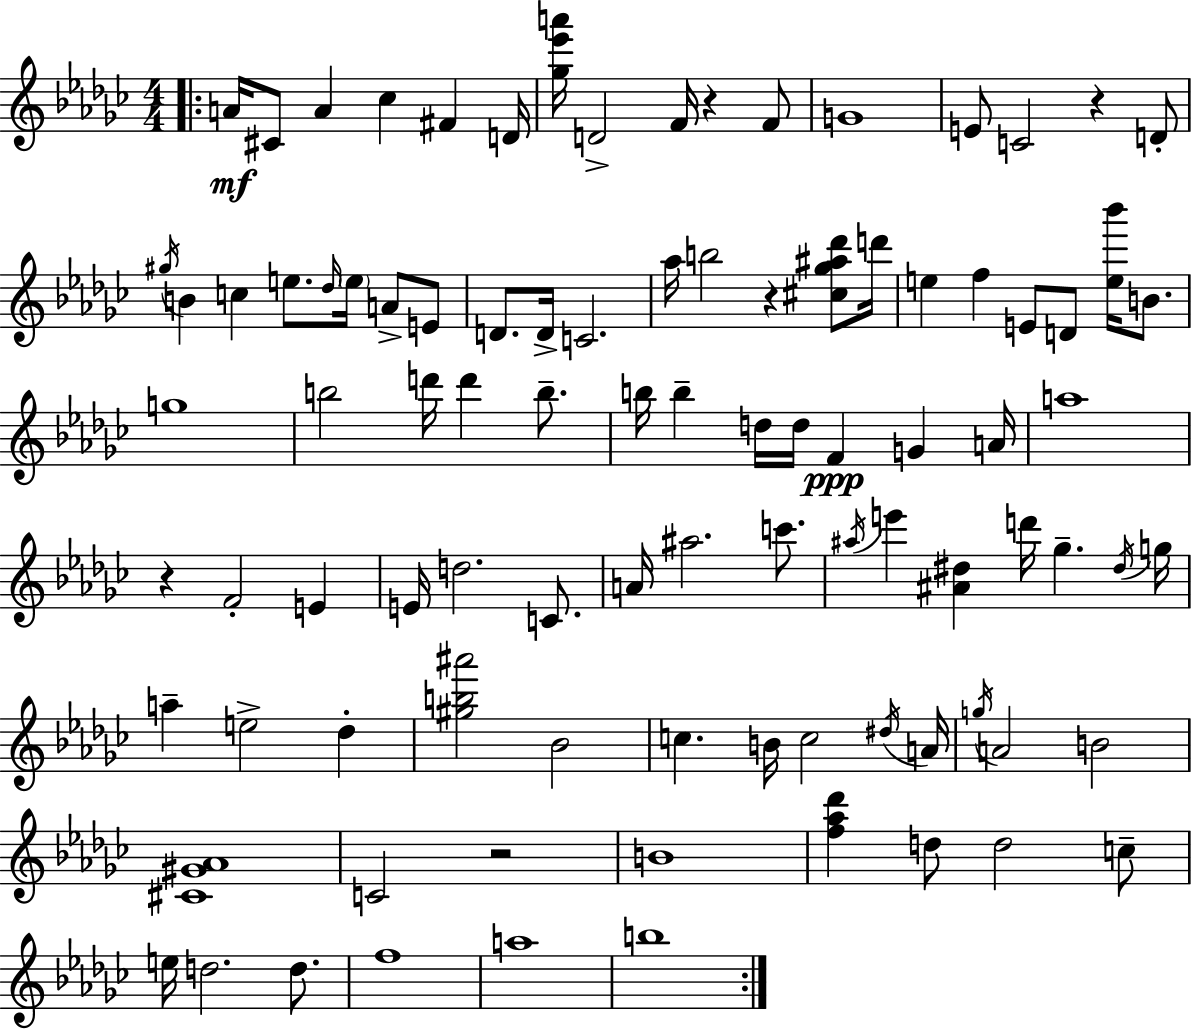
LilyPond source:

{
  \clef treble
  \numericTimeSignature
  \time 4/4
  \key ees \minor
  \repeat volta 2 { \bar ".|:" a'16\mf cis'8 a'4 ces''4 fis'4 d'16 | <ges'' ees''' a'''>16 d'2-> f'16 r4 f'8 | g'1 | e'8 c'2 r4 d'8-. | \break \acciaccatura { gis''16 } b'4 c''4 e''8. \grace { des''16 } \parenthesize e''16 a'8-> e'8 | d'8. d'16-> c'2. | aes''16 b''2 r4 <cis'' ges'' ais'' des'''>8 d'''16 | e''4 f''4 e'8 d'8 <e'' bes'''>16 b'8. | \break g''1 | b''2 d'''16 d'''4 b''8.-- | b''16 b''4-- d''16 d''16 f'4\ppp g'4 a'16 | a''1 | \break r4 f'2-. e'4 | e'16 d''2. c'8. | a'16 ais''2. c'''8. | \acciaccatura { ais''16 } e'''4 <ais' dis''>4 d'''16 ges''4.-- \acciaccatura { dis''16 } g''16 | \break a''4-- e''2-> des''4-. | <gis'' b'' ais'''>2 bes'2 | c''4. b'16 c''2 \acciaccatura { dis''16 } a'16 | \acciaccatura { g''16 } a'2 b'2 | \break <cis' gis' aes'>1 | c'2 r2 | b'1 | <f'' aes'' des'''>4 d''8 d''2 c''8-- | \break e''16 d''2. d''8. | f''1 | a''1 | b''1 | \break }
}